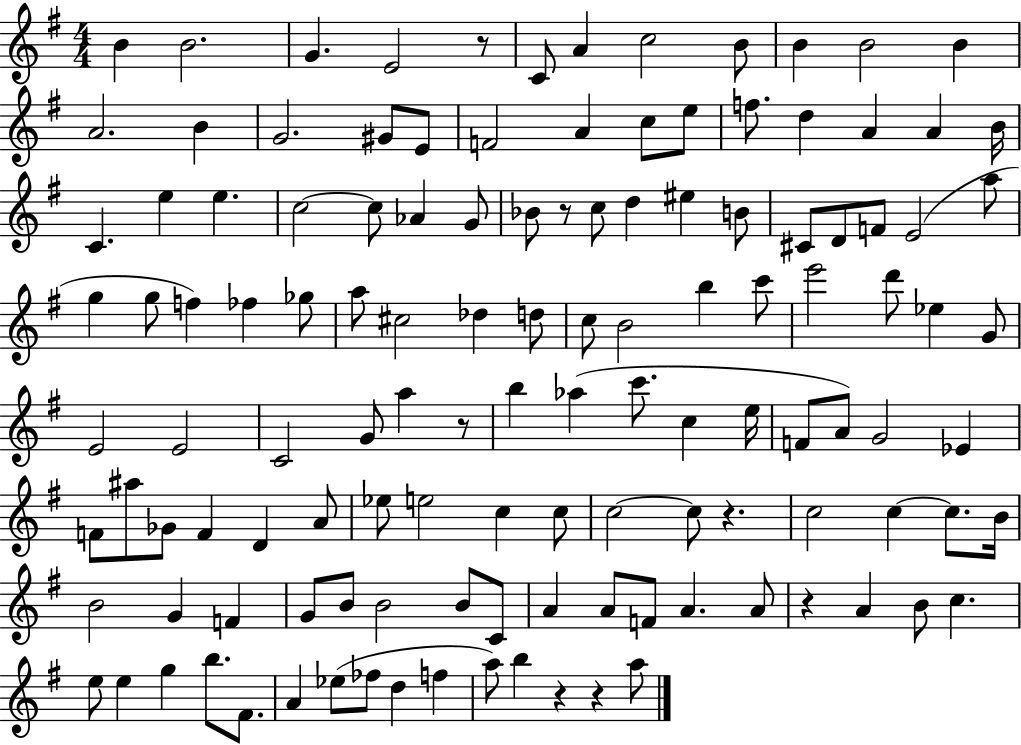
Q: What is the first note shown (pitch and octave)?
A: B4